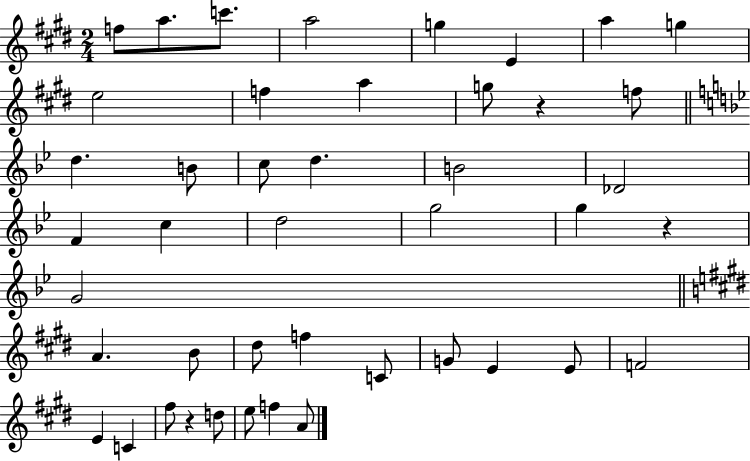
{
  \clef treble
  \numericTimeSignature
  \time 2/4
  \key e \major
  f''8 a''8. c'''8. | a''2 | g''4 e'4 | a''4 g''4 | \break e''2 | f''4 a''4 | g''8 r4 f''8 | \bar "||" \break \key bes \major d''4. b'8 | c''8 d''4. | b'2 | des'2 | \break f'4 c''4 | d''2 | g''2 | g''4 r4 | \break g'2 | \bar "||" \break \key e \major a'4. b'8 | dis''8 f''4 c'8 | g'8 e'4 e'8 | f'2 | \break e'4 c'4 | fis''8 r4 d''8 | e''8 f''4 a'8 | \bar "|."
}